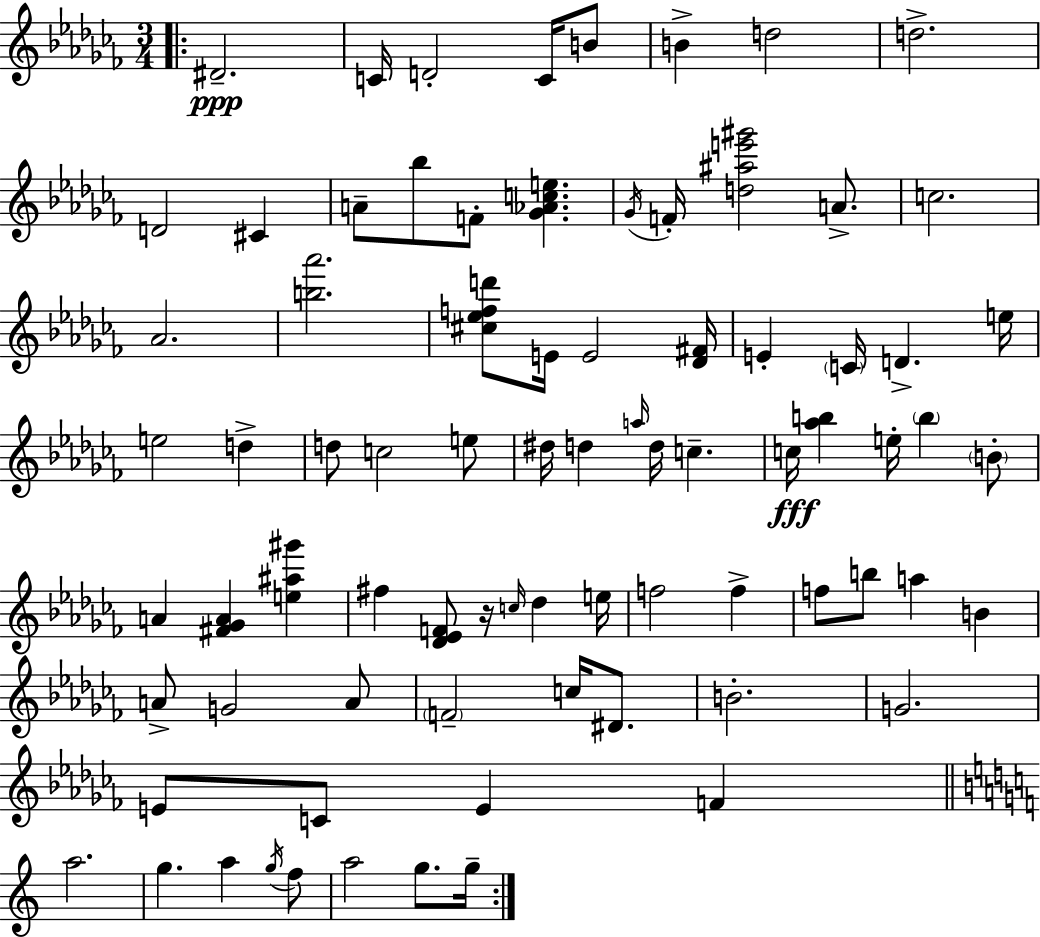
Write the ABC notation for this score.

X:1
T:
M:3/4
L:1/8
K:Abm
|: !ppp!!tenuto!^D6 | =C/2 .=D4 =C/2 =B | !accent!=B2 =d4 | !accent!=d6 |
=D4 ^C2 | !tenuto!=A b .=F [G_A=c=e]3 | {/G/2} .=F/2 [=d^a=e'^g']4 !accent!=A3/2 | =c6 |
A6 | [=ba']6 | [^ce=f=d'] =E/2 =E4 [_D^F]/2 | .=E2 =C/2 !accent!=D3 =e/2 |
=e4 !accent!=d2 | =d =c4 =e | ^d/2 =d2 {=a/2} =d/2 !tenuto!=c3 | !fff!=c/2 [a=b]2 .=e/2 =b2 .=B |
=A2 [^FG=A]2 [=e^a^g']2 | ^f2 [DE=F] z/2 {=c/2} d2 =e/2 | =f4 !accent!=f2 | =f =b =a2 =B2 |
!accent!=A =G4 =A | !tenuto!=F4 =c/2 ^D3/2 | .=B6 | =G6 |
=E =C =E2 =F2 ||
K:C
a6 | g3 a2 {/g/2} f | a4 g3/2 !tenuto!g/2 :|